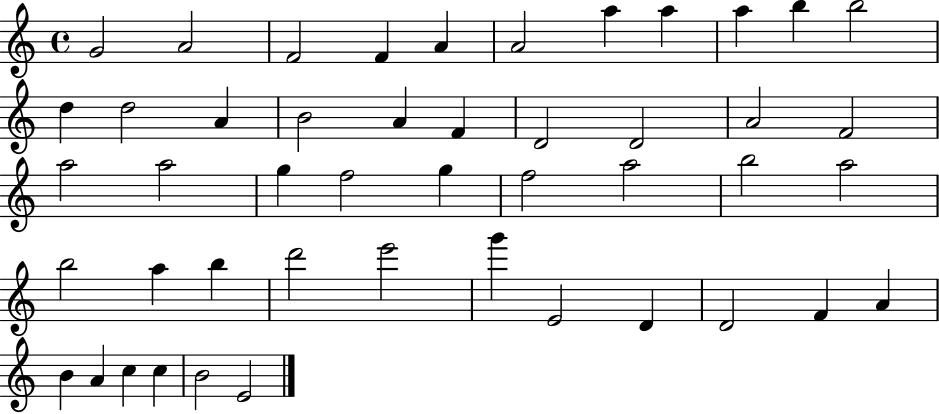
G4/h A4/h F4/h F4/q A4/q A4/h A5/q A5/q A5/q B5/q B5/h D5/q D5/h A4/q B4/h A4/q F4/q D4/h D4/h A4/h F4/h A5/h A5/h G5/q F5/h G5/q F5/h A5/h B5/h A5/h B5/h A5/q B5/q D6/h E6/h G6/q E4/h D4/q D4/h F4/q A4/q B4/q A4/q C5/q C5/q B4/h E4/h